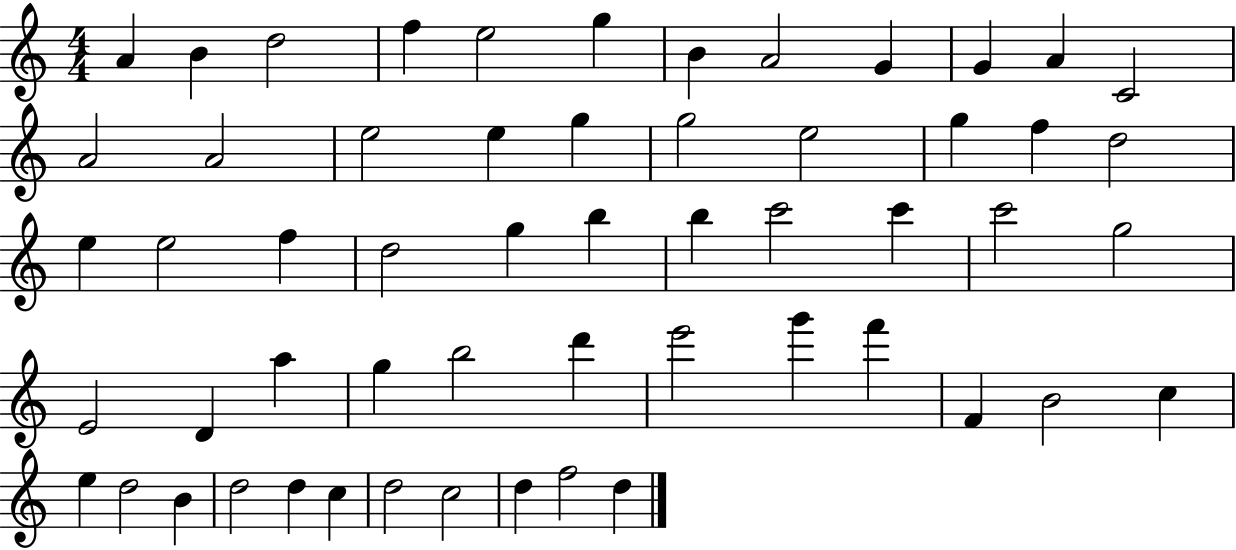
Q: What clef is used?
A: treble